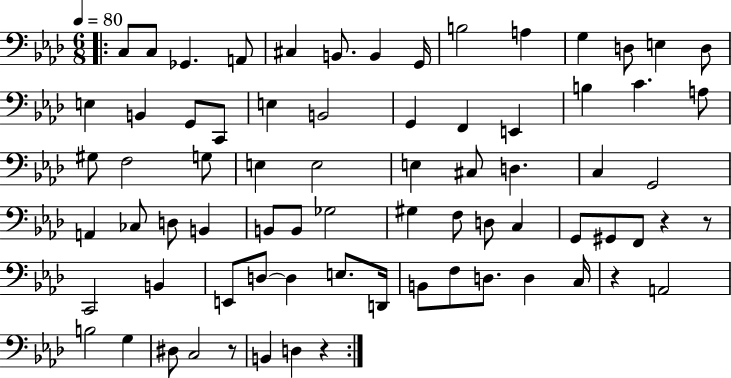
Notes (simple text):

C3/e C3/e Gb2/q. A2/e C#3/q B2/e. B2/q G2/s B3/h A3/q G3/q D3/e E3/q D3/e E3/q B2/q G2/e C2/e E3/q B2/h G2/q F2/q E2/q B3/q C4/q. A3/e G#3/e F3/h G3/e E3/q E3/h E3/q C#3/e D3/q. C3/q G2/h A2/q Cb3/e D3/e B2/q B2/e B2/e Gb3/h G#3/q F3/e D3/e C3/q G2/e G#2/e F2/e R/q R/e C2/h B2/q E2/e D3/e D3/q E3/e. D2/s B2/e F3/e D3/e. D3/q C3/s R/q A2/h B3/h G3/q D#3/e C3/h R/e B2/q D3/q R/q